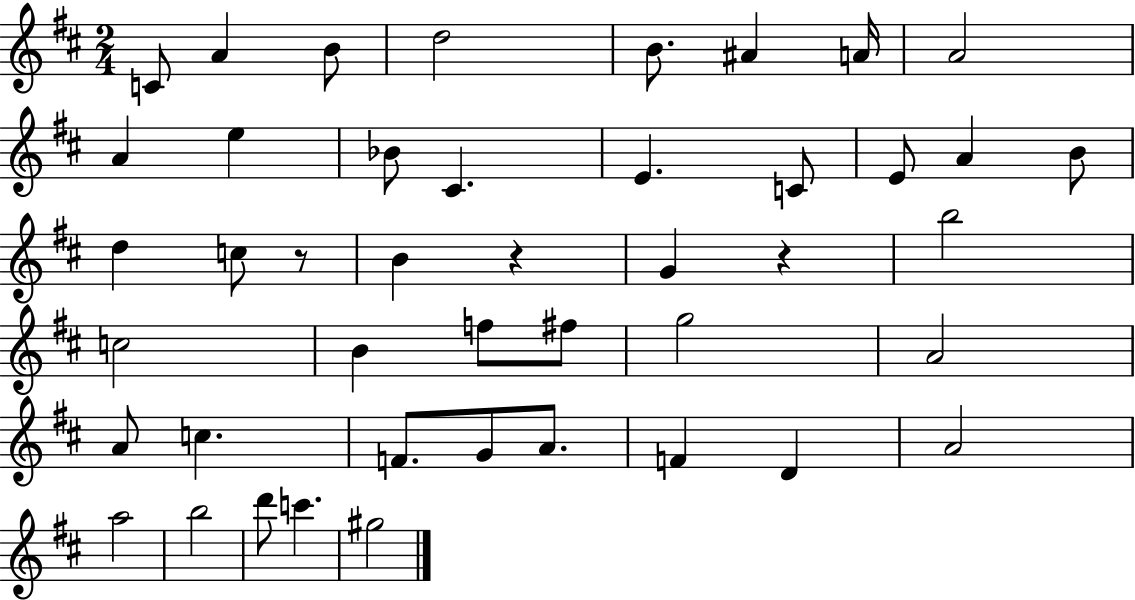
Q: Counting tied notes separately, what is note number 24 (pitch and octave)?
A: B4